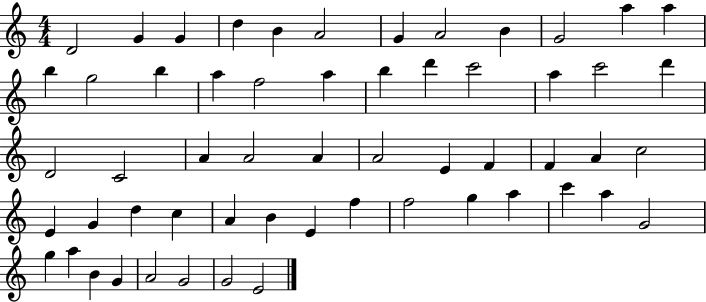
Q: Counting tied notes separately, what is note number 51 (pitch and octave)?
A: A5